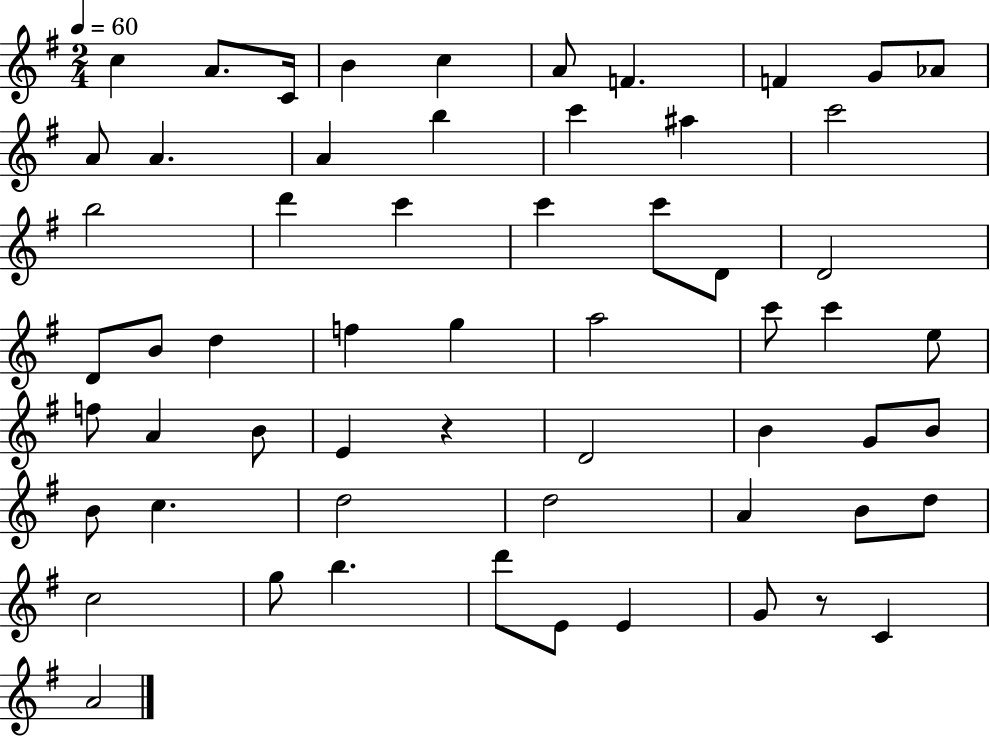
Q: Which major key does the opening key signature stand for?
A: G major